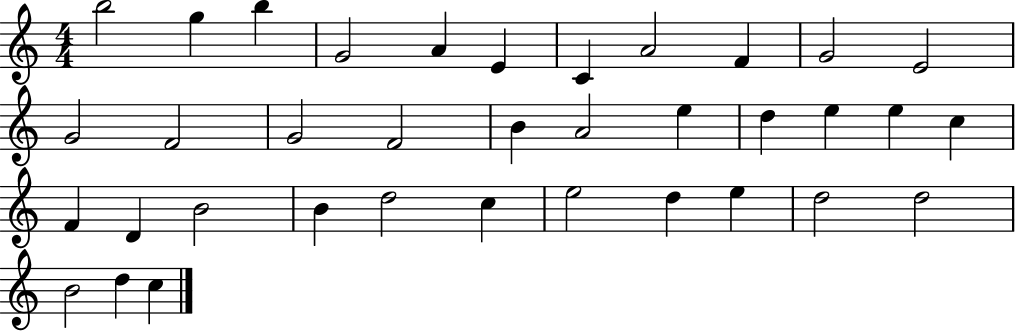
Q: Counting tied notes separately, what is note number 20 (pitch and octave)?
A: E5